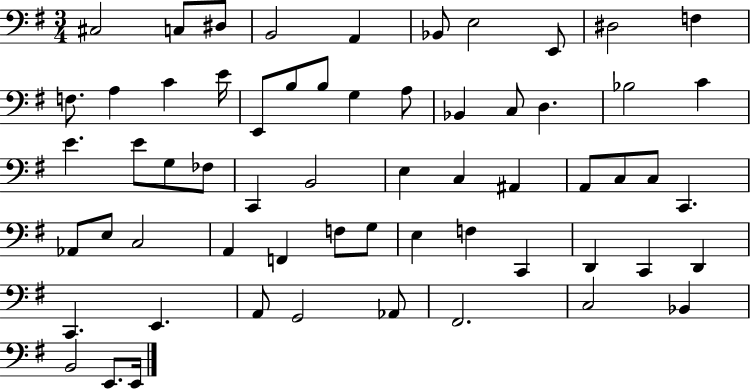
C#3/h C3/e D#3/e B2/h A2/q Bb2/e E3/h E2/e D#3/h F3/q F3/e. A3/q C4/q E4/s E2/e B3/e B3/e G3/q A3/e Bb2/q C3/e D3/q. Bb3/h C4/q E4/q. E4/e G3/e Fb3/e C2/q B2/h E3/q C3/q A#2/q A2/e C3/e C3/e C2/q. Ab2/e E3/e C3/h A2/q F2/q F3/e G3/e E3/q F3/q C2/q D2/q C2/q D2/q C2/q. E2/q. A2/e G2/h Ab2/e F#2/h. C3/h Bb2/q B2/h E2/e. E2/s